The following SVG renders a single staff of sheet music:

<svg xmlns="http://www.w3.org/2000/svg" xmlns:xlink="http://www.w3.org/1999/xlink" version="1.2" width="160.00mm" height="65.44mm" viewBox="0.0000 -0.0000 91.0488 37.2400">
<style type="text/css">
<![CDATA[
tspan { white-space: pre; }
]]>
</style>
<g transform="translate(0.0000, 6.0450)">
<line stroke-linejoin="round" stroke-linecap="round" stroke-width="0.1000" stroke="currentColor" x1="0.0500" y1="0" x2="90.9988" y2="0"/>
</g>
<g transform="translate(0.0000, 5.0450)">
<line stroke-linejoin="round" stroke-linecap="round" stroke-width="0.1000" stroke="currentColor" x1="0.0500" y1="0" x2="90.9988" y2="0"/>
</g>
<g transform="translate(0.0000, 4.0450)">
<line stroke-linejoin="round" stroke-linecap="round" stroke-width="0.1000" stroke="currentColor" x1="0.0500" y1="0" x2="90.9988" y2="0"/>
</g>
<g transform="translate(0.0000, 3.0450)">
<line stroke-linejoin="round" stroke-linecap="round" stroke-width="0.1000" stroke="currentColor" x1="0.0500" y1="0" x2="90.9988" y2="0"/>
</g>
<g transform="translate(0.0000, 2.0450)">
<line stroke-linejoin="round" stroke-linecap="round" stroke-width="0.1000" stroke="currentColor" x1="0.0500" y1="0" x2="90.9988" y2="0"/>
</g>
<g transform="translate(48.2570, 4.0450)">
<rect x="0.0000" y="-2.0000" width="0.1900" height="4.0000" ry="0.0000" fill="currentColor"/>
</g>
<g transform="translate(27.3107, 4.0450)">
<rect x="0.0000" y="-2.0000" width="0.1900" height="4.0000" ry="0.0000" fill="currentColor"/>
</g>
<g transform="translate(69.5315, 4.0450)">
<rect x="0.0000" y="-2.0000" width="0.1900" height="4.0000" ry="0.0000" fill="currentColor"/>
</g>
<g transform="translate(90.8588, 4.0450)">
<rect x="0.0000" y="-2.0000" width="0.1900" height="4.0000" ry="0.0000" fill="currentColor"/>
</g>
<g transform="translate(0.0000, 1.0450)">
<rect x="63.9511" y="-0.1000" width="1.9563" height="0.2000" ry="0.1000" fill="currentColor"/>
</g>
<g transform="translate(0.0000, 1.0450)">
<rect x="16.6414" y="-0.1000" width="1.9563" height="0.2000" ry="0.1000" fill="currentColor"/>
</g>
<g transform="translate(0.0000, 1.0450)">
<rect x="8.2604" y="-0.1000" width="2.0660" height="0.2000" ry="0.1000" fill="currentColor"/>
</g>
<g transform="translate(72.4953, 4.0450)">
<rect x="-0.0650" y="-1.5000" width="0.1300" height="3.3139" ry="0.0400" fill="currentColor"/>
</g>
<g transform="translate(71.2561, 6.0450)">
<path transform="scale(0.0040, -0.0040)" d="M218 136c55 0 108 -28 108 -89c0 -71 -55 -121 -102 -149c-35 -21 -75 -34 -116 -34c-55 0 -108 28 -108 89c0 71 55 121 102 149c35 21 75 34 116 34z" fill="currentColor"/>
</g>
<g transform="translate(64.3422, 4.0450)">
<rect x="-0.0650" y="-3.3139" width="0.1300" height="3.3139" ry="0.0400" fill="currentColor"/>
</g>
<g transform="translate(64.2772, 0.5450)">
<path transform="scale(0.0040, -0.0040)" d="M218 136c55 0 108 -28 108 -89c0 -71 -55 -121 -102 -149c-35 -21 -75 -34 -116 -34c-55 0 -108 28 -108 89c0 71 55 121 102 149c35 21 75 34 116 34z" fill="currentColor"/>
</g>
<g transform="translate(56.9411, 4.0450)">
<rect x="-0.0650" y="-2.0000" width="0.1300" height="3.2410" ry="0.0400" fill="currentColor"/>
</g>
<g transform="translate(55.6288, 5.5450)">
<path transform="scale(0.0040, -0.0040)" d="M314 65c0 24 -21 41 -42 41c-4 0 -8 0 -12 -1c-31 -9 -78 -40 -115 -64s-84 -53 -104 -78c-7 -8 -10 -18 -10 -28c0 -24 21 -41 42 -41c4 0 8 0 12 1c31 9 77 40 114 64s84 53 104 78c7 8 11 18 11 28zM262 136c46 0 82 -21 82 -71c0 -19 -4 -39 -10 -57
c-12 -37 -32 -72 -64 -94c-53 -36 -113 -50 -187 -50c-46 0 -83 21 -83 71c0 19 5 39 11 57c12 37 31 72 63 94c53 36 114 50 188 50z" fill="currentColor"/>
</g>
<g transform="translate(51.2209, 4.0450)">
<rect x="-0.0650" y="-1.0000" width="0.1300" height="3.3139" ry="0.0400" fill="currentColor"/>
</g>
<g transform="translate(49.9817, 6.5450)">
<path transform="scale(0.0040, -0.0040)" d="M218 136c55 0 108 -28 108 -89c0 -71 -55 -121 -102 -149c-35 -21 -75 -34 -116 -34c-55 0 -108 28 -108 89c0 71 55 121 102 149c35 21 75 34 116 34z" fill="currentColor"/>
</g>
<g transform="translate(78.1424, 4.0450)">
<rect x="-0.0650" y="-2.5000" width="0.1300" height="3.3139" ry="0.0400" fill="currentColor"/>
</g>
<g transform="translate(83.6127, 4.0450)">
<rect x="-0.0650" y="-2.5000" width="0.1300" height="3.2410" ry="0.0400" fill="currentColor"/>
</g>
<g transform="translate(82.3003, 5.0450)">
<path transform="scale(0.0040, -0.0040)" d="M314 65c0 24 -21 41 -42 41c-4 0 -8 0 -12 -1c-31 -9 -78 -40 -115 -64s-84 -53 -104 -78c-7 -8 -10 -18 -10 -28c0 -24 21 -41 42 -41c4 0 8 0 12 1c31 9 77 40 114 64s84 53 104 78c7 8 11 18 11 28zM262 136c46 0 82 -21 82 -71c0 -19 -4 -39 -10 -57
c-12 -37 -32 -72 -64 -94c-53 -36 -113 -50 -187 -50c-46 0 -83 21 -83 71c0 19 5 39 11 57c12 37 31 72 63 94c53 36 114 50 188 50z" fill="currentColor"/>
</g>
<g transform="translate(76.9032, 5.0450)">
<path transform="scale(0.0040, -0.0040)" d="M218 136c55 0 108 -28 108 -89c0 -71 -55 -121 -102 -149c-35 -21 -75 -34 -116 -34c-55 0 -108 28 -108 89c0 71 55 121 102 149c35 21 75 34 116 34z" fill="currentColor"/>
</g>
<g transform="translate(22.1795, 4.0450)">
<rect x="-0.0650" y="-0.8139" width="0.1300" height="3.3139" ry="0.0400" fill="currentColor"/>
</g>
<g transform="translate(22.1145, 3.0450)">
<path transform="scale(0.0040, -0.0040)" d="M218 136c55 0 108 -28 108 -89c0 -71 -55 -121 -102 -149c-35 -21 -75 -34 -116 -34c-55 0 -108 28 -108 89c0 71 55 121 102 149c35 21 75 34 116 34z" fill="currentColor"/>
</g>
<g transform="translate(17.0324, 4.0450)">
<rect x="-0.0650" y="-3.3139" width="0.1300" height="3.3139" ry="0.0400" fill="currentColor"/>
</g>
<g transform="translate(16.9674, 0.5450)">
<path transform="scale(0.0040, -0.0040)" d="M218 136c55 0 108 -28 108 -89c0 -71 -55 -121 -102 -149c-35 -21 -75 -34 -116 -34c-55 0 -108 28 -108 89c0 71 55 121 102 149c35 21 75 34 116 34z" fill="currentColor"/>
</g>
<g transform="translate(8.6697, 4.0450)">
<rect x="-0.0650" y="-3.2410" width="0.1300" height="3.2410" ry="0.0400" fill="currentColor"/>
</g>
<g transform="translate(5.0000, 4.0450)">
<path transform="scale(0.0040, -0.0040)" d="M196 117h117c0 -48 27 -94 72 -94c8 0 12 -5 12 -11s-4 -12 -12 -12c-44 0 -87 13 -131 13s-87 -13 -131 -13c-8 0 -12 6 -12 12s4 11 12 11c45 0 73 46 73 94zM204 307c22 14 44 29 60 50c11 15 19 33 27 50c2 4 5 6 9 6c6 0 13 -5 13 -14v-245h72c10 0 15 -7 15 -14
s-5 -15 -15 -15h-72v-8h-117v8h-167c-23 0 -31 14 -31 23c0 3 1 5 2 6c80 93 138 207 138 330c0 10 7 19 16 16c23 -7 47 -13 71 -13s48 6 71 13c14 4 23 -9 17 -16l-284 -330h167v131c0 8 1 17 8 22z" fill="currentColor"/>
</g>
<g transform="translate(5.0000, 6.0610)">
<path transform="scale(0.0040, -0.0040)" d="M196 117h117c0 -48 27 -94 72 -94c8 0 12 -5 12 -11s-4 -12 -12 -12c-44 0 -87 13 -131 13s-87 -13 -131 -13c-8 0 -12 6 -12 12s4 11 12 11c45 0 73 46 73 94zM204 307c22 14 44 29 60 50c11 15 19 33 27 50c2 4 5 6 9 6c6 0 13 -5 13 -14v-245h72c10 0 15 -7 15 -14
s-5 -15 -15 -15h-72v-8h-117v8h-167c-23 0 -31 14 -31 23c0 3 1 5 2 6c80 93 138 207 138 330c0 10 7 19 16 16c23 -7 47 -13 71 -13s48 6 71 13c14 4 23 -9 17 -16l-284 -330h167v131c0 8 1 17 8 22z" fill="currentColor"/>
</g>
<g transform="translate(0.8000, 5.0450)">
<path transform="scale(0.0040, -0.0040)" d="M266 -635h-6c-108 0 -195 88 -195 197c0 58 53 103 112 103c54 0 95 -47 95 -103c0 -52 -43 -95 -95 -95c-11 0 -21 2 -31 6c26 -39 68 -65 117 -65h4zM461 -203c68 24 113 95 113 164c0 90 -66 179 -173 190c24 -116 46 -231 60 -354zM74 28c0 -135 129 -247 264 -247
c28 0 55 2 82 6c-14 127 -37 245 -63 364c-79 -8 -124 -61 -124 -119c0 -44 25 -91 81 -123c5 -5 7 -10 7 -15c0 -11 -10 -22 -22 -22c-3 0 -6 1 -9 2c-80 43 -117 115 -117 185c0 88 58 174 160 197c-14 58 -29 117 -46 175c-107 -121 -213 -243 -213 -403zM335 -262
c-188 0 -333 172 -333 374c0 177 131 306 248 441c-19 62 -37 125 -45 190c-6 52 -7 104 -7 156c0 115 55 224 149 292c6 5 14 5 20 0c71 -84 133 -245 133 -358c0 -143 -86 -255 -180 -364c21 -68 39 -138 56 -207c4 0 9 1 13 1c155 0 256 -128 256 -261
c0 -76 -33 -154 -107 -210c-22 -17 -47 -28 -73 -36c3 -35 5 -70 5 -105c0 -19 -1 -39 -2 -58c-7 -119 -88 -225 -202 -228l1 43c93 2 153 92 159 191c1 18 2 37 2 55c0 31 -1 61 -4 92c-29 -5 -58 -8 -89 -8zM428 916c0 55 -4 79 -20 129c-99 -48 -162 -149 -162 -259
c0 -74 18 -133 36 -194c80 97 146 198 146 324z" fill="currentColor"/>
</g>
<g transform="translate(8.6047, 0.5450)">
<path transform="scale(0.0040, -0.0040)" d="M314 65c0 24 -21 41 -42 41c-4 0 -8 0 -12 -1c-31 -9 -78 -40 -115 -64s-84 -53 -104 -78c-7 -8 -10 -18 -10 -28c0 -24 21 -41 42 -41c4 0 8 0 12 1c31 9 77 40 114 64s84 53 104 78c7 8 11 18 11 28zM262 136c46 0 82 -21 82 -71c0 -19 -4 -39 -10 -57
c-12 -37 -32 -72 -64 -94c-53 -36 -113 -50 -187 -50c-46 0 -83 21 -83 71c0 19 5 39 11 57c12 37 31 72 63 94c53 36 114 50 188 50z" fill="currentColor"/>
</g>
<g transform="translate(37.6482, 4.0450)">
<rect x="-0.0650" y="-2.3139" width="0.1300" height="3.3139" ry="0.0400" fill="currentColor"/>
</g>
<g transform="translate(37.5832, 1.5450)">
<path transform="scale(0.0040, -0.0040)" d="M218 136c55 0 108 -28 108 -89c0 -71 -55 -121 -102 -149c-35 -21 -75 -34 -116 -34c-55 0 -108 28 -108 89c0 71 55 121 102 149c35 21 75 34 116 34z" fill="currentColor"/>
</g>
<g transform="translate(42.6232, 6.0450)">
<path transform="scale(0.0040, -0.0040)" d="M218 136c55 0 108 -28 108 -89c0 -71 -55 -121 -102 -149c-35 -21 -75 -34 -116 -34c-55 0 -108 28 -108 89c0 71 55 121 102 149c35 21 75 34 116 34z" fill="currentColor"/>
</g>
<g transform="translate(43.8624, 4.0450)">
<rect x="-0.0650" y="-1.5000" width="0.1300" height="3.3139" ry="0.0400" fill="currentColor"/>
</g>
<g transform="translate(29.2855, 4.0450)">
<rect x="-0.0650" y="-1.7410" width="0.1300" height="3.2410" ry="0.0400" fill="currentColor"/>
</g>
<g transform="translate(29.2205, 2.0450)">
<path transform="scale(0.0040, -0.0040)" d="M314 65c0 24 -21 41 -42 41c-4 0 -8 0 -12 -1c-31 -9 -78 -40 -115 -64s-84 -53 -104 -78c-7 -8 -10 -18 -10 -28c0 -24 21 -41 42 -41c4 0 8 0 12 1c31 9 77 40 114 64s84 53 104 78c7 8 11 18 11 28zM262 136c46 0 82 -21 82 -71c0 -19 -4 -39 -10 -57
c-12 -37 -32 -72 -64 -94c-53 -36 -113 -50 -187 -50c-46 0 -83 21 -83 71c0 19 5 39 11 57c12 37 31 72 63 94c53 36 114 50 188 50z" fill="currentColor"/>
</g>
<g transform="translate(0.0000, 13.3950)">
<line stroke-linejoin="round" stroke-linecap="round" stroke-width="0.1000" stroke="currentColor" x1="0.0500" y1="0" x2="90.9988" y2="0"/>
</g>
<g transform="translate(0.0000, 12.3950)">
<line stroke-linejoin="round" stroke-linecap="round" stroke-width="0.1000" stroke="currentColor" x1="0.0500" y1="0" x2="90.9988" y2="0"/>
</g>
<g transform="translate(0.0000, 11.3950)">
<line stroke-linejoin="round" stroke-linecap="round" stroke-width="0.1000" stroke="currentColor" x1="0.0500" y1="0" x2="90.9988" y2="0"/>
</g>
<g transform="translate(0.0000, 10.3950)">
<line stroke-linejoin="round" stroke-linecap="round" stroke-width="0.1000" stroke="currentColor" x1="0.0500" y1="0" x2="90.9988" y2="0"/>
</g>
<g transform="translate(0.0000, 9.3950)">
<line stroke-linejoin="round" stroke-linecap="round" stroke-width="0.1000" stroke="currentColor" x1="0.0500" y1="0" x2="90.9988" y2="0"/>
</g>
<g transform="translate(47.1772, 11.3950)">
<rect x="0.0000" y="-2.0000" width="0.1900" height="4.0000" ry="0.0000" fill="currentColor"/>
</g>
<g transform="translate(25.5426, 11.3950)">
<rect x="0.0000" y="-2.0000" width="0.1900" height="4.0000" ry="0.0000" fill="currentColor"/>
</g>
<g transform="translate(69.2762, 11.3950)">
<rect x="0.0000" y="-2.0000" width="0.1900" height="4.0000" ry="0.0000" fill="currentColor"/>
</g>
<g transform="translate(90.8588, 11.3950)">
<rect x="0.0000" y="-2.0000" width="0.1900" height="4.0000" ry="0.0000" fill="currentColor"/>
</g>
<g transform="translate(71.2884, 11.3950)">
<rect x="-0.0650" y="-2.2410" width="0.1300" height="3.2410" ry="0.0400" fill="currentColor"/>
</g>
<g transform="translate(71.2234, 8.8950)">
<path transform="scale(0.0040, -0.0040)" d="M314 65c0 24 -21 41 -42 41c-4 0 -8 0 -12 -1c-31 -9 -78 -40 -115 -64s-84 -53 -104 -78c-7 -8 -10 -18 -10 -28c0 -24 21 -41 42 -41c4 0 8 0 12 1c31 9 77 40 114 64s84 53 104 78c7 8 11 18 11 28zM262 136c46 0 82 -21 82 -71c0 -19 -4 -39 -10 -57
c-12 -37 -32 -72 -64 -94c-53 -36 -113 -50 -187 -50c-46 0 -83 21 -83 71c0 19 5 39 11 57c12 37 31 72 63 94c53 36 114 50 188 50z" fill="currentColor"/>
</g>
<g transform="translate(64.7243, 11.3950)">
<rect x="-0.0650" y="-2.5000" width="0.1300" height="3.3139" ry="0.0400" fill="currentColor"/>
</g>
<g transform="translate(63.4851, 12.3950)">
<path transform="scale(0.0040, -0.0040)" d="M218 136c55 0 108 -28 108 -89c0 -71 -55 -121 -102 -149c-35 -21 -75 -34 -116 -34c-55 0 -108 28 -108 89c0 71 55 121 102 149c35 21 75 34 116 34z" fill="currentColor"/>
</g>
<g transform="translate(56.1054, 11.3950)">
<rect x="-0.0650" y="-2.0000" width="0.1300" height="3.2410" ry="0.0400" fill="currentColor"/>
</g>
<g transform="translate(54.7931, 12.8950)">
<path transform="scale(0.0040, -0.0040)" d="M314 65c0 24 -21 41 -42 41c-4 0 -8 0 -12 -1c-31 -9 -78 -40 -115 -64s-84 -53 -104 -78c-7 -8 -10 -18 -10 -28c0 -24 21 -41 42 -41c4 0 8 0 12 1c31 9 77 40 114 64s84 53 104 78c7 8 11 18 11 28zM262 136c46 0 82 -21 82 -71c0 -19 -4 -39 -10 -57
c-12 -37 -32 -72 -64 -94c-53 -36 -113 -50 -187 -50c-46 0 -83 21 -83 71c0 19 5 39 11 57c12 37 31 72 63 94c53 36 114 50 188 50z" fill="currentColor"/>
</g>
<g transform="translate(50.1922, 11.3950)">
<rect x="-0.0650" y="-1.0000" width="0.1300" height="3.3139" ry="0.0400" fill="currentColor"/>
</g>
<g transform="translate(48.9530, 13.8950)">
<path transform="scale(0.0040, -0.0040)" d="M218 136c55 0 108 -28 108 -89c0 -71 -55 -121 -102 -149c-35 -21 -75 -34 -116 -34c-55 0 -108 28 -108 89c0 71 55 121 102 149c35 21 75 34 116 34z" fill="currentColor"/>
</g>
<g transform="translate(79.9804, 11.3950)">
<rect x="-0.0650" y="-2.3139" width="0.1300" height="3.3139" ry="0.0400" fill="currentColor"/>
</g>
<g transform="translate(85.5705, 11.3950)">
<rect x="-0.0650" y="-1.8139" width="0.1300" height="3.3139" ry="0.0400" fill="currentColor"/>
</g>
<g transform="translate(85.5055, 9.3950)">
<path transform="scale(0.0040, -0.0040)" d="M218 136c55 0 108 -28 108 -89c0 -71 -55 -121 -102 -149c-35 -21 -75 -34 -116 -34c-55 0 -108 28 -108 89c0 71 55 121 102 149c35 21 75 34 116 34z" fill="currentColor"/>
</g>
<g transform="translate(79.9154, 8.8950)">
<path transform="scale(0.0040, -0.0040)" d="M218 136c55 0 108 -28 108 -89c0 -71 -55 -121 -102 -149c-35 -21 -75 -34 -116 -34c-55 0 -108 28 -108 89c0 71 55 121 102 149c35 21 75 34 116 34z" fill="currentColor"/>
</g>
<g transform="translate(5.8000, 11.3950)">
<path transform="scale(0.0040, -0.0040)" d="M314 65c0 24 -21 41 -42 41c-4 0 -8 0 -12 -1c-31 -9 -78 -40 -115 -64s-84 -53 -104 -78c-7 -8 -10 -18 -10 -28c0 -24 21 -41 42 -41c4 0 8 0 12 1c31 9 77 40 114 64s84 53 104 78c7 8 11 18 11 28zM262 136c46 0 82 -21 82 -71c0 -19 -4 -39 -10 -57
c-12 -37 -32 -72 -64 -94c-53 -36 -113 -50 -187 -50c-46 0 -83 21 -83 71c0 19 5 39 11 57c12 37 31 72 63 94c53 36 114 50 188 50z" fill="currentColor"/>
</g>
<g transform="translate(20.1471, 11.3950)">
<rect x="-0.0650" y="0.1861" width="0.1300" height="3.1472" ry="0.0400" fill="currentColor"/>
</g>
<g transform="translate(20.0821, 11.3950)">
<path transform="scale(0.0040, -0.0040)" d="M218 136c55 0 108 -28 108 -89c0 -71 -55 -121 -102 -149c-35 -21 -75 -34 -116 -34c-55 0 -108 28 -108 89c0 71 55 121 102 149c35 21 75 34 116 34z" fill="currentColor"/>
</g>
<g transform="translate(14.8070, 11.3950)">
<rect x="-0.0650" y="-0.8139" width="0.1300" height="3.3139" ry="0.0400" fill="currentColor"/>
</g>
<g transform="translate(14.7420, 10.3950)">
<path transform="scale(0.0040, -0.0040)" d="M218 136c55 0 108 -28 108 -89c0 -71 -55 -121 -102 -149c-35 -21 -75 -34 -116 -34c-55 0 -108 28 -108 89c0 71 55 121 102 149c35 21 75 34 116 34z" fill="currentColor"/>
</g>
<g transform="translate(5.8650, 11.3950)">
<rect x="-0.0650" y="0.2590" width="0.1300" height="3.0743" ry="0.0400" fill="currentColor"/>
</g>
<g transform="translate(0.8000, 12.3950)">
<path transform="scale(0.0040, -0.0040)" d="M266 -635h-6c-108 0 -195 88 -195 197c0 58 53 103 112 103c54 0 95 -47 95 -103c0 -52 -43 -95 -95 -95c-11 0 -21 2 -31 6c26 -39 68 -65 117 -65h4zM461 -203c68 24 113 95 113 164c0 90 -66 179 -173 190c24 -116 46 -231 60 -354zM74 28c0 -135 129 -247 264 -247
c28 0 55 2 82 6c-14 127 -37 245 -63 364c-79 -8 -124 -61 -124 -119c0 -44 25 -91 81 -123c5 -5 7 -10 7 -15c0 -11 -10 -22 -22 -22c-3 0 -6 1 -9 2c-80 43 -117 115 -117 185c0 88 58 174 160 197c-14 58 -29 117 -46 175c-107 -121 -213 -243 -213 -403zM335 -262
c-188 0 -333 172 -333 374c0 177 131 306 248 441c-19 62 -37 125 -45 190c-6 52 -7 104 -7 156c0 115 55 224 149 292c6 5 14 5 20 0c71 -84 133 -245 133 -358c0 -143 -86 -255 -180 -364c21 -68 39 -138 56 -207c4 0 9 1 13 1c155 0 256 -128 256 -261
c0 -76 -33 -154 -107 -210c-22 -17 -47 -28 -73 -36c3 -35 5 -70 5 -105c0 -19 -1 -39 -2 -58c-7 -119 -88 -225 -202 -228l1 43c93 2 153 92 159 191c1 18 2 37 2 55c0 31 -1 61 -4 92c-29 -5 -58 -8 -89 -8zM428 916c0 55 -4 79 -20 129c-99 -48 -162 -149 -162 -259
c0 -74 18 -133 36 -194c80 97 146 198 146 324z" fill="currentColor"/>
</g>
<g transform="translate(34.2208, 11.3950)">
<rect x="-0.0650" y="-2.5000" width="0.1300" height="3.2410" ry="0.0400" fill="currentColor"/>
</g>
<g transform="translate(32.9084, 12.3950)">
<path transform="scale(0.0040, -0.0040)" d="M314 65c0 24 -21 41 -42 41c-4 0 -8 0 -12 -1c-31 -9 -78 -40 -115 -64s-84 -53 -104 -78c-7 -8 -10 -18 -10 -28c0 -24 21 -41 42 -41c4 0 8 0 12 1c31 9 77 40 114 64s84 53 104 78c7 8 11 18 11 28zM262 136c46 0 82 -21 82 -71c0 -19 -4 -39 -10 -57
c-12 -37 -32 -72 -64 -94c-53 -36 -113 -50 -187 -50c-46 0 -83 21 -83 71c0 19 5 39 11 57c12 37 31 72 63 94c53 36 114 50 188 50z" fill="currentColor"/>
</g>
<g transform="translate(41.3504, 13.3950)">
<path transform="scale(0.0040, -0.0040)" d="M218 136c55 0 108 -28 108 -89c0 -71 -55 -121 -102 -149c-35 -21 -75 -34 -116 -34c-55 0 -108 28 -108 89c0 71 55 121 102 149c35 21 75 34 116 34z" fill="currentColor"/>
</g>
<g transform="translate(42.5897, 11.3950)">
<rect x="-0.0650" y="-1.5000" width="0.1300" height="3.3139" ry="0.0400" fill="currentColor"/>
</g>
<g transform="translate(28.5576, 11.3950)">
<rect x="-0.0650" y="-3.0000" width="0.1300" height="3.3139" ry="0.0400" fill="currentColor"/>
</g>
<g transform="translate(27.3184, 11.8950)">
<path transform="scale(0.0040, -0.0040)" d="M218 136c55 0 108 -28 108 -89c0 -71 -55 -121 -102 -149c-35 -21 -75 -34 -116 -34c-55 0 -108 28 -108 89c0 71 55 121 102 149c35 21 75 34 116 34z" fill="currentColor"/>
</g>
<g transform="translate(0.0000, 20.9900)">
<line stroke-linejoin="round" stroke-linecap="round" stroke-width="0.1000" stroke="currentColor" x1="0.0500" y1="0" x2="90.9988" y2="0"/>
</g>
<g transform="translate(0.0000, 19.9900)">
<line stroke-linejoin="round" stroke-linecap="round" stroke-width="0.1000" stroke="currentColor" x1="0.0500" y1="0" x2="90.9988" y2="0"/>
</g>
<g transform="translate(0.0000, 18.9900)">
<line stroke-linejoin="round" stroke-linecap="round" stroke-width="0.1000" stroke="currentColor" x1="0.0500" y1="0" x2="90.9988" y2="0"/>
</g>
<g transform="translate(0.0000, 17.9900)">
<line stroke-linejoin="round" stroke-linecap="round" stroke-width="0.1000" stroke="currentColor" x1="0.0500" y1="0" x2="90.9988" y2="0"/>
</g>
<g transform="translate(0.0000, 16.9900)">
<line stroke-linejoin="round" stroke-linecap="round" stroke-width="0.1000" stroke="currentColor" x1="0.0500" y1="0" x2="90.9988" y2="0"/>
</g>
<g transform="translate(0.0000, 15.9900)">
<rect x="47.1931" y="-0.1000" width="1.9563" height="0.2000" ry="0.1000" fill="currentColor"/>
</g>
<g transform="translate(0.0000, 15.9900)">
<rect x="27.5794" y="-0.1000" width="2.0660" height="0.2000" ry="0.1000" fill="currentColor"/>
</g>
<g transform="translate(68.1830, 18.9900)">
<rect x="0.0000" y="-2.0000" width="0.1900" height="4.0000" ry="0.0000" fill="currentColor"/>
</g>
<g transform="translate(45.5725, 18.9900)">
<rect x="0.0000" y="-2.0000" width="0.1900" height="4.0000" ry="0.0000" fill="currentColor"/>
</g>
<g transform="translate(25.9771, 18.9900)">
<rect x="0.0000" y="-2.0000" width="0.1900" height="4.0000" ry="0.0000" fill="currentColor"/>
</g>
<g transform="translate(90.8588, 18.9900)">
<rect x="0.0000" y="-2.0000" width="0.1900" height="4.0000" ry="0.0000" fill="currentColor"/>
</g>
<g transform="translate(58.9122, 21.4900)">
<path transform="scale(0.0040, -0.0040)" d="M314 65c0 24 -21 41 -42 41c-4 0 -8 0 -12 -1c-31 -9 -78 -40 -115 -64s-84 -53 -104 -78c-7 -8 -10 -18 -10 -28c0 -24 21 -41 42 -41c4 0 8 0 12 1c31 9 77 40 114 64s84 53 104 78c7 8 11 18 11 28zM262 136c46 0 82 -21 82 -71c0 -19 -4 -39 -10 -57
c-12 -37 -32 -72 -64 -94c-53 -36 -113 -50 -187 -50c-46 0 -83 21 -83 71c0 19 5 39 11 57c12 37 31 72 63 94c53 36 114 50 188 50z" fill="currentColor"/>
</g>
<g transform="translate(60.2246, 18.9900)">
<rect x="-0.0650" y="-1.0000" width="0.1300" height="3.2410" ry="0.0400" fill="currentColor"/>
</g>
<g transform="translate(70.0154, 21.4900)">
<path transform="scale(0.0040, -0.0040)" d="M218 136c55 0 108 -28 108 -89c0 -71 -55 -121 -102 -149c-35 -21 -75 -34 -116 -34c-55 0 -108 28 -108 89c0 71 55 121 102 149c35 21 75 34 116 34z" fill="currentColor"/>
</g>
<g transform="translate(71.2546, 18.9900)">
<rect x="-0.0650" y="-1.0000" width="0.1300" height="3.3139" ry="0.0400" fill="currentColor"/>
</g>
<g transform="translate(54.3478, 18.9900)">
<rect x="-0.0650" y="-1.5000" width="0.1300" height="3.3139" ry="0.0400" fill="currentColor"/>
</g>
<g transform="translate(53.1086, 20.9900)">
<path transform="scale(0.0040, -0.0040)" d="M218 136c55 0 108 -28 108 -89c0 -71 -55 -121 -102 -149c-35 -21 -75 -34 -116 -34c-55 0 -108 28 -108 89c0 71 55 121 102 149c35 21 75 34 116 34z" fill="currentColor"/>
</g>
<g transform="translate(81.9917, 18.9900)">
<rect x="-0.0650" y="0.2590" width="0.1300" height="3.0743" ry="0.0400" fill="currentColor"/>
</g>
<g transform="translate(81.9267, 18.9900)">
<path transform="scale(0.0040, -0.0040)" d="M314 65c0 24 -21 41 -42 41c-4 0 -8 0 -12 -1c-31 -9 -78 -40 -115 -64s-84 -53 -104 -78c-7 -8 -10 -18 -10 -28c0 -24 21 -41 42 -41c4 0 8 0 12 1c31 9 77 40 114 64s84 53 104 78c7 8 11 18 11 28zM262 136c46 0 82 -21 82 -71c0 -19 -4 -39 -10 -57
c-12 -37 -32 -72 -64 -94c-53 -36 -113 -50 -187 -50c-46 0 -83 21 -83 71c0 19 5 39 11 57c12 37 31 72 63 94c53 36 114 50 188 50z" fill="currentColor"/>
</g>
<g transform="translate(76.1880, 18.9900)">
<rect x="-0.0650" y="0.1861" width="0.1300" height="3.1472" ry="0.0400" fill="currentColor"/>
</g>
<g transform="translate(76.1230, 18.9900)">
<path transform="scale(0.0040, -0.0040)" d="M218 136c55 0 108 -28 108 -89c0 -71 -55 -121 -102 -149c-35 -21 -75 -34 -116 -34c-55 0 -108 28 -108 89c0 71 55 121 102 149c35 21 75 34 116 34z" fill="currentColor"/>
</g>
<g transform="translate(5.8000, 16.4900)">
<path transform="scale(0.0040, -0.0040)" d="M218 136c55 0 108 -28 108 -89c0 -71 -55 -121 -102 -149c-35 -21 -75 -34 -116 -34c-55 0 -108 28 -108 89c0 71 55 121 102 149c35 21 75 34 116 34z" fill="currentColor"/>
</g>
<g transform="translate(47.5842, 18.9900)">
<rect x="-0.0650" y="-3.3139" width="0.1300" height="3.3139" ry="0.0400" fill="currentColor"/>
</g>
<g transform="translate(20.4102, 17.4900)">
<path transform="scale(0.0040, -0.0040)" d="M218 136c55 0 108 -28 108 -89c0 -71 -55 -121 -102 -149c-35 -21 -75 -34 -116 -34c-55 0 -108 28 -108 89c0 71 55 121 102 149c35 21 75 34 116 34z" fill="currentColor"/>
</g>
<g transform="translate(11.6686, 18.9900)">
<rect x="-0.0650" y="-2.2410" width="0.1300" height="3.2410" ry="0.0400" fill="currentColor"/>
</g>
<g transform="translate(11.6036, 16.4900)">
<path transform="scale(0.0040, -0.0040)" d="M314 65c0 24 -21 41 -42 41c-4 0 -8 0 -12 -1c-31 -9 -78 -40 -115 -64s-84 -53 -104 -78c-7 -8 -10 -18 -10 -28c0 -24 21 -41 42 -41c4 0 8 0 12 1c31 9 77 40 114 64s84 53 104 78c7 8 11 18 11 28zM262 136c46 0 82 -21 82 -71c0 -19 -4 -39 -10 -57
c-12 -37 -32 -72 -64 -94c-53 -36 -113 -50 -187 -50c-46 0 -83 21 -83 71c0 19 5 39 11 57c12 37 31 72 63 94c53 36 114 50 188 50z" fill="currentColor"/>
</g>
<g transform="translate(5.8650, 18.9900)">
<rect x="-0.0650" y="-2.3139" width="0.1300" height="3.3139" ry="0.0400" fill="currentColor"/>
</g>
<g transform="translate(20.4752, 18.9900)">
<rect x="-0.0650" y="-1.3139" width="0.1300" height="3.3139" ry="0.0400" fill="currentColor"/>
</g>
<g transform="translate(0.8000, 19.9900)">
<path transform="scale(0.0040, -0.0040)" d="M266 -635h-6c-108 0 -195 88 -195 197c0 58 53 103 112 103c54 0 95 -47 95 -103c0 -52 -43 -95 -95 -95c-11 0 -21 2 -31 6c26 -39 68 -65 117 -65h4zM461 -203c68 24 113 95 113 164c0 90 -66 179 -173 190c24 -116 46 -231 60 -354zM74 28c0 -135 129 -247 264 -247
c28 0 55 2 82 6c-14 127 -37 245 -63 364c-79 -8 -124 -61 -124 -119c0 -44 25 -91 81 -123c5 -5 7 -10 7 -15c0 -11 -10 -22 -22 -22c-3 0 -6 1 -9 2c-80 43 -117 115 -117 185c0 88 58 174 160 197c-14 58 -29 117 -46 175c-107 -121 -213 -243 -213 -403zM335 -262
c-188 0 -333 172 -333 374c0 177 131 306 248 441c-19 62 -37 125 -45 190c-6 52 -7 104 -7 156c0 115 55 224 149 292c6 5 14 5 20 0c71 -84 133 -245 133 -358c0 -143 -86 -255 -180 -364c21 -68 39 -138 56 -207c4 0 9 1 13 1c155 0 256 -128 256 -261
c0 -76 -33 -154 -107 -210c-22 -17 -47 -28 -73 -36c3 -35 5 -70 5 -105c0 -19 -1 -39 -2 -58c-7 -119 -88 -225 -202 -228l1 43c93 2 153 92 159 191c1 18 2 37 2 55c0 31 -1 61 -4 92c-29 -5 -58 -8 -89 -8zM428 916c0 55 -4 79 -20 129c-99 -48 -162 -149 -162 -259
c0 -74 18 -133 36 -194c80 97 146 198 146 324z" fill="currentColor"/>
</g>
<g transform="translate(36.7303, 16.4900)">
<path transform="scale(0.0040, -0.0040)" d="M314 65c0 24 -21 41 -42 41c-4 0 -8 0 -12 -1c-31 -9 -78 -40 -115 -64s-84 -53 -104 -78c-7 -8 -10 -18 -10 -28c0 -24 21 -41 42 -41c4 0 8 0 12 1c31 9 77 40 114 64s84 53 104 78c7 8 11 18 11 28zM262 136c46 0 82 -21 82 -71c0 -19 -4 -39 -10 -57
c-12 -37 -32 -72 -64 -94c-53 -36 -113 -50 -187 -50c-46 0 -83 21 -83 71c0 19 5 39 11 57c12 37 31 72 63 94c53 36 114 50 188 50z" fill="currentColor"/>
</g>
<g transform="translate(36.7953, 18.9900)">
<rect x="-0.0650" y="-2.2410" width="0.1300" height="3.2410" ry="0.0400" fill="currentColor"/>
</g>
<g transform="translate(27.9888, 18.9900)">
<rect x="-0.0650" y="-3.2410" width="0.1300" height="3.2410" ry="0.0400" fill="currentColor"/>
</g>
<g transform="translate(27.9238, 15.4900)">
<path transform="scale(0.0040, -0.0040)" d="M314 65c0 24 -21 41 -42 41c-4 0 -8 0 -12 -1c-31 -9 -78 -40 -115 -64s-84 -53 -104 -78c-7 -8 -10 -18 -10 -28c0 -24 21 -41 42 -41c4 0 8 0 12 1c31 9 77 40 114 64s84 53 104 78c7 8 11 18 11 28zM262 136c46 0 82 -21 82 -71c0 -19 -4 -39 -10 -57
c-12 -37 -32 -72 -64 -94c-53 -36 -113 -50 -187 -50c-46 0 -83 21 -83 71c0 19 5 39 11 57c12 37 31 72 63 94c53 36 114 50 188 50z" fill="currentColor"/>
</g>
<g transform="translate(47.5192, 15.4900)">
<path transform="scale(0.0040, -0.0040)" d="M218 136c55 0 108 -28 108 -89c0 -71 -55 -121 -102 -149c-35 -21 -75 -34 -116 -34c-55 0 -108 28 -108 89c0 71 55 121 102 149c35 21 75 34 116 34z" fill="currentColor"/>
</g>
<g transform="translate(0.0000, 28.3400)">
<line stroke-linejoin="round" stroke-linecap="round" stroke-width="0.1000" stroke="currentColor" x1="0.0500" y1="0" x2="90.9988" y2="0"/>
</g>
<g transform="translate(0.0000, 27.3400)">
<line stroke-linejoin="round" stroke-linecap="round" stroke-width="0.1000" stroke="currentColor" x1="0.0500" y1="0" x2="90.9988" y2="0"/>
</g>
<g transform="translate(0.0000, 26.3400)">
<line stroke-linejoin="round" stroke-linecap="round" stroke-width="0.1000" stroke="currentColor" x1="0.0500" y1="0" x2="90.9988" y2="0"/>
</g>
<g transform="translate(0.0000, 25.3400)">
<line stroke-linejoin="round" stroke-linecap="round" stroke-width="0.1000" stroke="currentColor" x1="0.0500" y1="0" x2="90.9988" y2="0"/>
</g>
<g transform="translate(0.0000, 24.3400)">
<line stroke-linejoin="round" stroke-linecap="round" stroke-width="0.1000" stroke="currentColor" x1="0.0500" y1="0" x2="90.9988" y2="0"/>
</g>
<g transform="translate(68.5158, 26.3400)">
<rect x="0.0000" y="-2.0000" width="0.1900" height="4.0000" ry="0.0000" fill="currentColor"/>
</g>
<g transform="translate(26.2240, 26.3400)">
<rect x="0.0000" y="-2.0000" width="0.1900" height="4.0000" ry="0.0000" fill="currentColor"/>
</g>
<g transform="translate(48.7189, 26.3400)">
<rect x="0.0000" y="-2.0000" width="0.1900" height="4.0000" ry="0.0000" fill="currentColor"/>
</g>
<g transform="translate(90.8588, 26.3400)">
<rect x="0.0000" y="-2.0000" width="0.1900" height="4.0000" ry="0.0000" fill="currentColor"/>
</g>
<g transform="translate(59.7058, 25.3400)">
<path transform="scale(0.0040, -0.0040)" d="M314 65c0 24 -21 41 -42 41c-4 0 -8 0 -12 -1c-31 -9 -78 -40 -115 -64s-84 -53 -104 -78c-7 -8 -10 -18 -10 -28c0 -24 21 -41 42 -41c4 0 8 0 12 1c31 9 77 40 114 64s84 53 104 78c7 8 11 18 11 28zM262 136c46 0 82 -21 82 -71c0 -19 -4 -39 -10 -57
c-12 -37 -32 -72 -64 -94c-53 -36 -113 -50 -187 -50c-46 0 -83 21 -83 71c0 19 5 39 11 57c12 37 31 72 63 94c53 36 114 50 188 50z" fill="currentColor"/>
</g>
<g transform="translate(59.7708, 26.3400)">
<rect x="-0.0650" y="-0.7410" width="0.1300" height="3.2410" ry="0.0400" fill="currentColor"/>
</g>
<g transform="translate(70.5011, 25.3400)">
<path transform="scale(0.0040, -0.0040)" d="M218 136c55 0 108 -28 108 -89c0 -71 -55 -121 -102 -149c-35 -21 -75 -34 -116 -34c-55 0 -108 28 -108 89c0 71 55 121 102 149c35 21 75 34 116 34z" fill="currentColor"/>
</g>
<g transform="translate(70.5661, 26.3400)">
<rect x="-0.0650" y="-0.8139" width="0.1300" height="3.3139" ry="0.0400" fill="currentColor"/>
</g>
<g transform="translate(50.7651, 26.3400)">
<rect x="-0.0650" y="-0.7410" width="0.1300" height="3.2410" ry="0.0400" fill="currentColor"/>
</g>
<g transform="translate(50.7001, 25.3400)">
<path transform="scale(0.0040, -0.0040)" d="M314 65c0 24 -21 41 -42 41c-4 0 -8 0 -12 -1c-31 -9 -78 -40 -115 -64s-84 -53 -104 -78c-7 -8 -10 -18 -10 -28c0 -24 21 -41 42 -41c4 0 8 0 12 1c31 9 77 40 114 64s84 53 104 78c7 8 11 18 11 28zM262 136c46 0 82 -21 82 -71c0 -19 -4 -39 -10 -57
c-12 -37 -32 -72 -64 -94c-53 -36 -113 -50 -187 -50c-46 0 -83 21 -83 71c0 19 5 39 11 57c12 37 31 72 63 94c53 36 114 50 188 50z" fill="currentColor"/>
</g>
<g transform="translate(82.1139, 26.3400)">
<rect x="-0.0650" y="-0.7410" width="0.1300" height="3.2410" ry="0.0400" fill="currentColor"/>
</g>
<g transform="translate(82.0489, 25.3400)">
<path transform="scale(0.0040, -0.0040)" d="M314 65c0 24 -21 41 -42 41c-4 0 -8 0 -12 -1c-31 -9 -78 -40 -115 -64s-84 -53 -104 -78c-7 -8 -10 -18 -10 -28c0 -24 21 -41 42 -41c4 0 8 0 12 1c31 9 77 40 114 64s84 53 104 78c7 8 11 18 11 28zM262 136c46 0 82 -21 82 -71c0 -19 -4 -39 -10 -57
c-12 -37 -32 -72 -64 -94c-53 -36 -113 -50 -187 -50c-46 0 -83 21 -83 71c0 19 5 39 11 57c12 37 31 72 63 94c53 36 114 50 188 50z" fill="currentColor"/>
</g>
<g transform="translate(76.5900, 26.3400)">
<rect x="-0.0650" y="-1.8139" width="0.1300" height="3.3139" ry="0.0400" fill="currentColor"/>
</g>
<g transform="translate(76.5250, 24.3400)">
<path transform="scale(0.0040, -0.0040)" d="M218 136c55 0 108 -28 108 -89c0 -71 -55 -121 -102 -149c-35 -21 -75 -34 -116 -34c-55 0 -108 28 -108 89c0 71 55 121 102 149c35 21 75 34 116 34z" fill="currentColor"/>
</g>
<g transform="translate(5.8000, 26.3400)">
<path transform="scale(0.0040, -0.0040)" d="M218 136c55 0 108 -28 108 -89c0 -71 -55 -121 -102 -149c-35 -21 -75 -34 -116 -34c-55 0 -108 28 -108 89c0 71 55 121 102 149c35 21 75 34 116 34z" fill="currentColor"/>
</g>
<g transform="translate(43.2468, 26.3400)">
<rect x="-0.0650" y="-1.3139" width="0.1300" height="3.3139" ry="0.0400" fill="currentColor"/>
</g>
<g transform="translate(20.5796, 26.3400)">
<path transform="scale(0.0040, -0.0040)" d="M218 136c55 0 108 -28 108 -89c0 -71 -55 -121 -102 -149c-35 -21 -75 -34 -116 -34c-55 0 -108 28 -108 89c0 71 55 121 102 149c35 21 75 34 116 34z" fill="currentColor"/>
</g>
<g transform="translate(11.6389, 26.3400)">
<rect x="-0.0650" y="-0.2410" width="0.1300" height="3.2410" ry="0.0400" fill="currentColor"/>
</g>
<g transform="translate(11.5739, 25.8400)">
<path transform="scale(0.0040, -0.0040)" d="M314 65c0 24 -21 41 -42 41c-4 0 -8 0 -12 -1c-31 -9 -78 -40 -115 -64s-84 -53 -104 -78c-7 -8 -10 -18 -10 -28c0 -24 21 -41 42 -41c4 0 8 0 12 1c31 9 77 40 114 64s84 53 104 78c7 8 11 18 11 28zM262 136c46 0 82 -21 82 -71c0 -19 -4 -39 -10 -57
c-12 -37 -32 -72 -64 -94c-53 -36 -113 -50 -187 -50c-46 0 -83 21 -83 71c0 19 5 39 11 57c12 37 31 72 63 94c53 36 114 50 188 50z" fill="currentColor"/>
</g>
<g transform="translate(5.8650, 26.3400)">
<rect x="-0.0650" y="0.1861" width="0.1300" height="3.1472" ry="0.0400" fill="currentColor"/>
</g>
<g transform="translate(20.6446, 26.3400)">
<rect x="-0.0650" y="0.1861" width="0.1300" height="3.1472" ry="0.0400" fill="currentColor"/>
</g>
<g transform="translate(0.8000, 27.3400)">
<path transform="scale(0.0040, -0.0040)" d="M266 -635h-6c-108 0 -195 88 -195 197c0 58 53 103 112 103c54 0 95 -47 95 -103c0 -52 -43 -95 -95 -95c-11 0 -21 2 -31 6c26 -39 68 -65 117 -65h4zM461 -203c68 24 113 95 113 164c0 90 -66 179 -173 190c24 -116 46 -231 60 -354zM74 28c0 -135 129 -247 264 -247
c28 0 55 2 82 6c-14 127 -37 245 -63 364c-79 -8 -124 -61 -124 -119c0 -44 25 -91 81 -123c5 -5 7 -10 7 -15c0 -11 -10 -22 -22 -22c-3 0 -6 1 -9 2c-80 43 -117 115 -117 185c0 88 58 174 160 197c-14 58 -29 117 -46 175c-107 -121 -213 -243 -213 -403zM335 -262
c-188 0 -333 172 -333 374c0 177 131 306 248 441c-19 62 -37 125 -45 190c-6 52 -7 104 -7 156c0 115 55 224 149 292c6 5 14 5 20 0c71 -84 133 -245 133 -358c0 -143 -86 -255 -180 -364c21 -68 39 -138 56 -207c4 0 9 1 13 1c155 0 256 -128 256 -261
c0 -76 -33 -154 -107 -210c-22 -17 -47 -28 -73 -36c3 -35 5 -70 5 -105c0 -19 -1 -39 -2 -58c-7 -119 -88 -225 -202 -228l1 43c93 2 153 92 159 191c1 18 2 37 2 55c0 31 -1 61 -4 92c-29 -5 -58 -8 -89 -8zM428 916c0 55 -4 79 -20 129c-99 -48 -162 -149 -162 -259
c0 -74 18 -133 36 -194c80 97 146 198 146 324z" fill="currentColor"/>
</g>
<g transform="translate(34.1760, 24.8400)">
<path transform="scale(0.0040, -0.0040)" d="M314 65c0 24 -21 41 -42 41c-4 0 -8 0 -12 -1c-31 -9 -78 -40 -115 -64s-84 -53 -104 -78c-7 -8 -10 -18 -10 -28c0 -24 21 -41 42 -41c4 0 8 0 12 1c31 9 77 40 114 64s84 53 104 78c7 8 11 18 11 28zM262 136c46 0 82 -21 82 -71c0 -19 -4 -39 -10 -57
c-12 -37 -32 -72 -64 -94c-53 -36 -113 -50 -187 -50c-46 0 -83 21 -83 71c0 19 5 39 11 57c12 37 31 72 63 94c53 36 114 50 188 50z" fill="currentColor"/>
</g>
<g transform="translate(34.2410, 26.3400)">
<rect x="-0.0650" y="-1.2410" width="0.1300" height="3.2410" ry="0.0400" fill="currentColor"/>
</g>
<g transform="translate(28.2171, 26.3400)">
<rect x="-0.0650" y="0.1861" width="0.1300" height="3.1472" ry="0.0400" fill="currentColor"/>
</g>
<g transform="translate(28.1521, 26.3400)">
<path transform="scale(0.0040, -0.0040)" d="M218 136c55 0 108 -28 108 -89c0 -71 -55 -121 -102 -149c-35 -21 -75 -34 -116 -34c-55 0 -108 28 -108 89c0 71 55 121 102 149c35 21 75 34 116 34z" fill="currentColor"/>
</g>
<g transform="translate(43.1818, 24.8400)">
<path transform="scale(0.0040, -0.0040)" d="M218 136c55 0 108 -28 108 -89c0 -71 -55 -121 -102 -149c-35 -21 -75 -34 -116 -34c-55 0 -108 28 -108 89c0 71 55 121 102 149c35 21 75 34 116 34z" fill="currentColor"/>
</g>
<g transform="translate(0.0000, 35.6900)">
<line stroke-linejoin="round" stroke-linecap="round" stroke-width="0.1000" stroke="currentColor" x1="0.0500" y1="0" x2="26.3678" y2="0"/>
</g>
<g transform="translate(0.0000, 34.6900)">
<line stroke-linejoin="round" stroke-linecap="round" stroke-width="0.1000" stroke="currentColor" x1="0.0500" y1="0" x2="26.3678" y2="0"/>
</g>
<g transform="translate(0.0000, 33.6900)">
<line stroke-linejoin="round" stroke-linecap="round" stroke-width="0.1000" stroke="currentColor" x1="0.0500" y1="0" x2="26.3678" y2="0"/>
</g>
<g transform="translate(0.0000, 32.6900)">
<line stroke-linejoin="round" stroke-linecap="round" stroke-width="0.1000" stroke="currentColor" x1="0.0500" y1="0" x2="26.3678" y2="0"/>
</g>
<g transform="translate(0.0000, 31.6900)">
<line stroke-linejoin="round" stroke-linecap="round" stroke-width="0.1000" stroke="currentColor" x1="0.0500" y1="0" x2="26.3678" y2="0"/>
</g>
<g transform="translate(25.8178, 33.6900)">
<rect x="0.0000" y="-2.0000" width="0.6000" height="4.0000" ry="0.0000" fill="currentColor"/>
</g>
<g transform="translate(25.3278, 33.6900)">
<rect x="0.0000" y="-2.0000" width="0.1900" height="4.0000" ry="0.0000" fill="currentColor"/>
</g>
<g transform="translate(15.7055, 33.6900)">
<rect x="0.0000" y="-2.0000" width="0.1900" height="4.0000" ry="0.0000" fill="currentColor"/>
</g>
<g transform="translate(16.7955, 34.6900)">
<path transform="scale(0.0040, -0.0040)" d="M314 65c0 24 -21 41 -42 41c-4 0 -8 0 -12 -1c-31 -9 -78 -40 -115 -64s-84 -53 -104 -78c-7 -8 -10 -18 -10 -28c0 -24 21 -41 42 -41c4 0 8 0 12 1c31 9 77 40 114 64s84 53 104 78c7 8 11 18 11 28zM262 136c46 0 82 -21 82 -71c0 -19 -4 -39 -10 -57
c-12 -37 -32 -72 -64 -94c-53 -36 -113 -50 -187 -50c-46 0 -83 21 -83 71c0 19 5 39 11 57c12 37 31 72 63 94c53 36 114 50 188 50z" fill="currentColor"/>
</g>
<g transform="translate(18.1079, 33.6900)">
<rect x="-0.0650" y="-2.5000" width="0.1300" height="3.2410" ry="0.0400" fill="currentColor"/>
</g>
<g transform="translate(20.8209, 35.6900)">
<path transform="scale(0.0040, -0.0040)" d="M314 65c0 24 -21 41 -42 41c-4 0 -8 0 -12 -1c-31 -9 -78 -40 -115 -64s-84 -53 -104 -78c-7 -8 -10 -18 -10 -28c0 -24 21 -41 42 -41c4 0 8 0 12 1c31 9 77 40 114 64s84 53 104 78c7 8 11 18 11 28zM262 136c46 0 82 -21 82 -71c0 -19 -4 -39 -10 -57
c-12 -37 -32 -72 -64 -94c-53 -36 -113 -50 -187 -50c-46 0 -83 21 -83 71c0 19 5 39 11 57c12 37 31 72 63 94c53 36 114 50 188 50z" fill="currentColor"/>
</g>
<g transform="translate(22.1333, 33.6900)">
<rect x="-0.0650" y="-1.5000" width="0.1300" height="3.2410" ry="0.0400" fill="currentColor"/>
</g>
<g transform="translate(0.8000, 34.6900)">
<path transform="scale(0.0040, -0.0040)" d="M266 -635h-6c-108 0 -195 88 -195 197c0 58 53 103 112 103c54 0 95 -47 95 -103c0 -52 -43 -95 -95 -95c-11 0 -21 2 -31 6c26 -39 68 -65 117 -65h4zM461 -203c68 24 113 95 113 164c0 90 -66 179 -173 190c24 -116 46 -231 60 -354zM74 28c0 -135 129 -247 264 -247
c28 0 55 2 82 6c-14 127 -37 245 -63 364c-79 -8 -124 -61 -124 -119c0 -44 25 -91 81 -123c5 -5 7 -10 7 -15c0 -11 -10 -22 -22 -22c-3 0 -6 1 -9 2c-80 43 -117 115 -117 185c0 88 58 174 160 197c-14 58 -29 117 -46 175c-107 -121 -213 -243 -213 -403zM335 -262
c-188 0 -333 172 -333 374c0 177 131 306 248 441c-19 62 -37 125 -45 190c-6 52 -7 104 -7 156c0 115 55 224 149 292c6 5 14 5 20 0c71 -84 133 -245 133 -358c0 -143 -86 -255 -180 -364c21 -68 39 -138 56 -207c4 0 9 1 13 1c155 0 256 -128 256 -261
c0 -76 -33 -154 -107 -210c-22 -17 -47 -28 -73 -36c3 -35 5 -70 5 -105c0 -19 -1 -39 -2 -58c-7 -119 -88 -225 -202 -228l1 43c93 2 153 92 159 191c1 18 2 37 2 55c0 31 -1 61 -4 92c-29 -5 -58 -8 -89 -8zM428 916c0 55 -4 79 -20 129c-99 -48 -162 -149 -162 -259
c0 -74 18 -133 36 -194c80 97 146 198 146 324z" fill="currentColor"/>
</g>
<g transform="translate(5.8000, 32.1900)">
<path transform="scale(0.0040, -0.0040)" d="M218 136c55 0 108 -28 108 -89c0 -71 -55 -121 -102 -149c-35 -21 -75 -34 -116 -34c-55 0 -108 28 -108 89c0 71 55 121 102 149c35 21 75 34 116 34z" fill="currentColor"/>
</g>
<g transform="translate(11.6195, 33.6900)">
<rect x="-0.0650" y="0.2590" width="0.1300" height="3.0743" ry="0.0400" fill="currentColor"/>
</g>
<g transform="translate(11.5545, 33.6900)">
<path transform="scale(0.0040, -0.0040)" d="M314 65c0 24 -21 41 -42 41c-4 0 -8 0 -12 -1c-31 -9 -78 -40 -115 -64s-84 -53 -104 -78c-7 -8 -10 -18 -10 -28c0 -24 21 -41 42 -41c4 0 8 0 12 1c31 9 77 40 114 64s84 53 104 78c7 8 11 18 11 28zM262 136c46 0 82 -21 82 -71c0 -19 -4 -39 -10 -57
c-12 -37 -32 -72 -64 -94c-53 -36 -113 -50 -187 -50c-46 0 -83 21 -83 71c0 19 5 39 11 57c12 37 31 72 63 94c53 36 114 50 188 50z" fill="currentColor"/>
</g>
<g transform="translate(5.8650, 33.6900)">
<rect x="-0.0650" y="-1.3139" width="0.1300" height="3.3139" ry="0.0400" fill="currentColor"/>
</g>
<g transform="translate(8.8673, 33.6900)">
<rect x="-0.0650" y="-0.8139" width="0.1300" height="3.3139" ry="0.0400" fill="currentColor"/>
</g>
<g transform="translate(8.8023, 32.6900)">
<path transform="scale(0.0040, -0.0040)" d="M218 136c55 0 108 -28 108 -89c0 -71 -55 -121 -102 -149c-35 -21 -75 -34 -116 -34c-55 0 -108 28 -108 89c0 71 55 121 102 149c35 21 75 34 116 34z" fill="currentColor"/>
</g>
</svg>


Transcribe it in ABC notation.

X:1
T:
M:4/4
L:1/8
K:C
b4 b2 d2 | f4 g2 E2 | D2 F4 b2 | E2 G2 G4 |
B4 d2 B2 | A2 G4 E2 | D2 F4 G2 | g4 g2 f2 |
g2 g4 e2 | b4 g4 | b2 E2 D4 | D2 B2 B4 |
B2 c4 B2 | B2 e4 e2 | d4 d4 | d2 f2 d4 |
e2 d2 B4 | G4 E4 |]